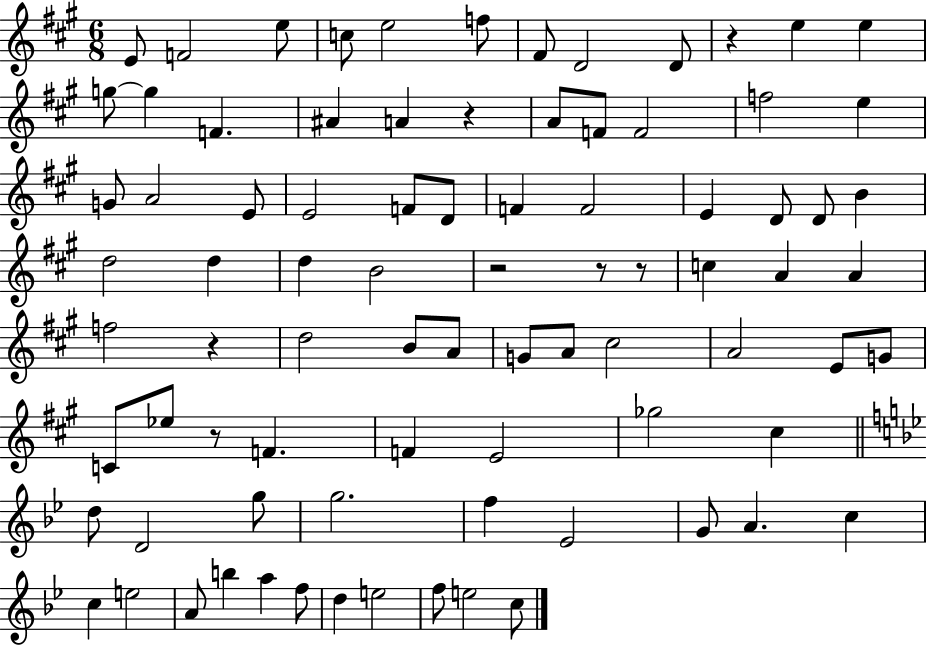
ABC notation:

X:1
T:
M:6/8
L:1/8
K:A
E =F4 e | =c e4 =f | F D4 D | z2 e2 e2 |
=g- =g2 =F3 | ^A2 =A2 z2 | A =F =F4 | =f4 e2 |
=G A4 E | E4 =F D | =F2 =F4 | E2 D D B2 |
d4 d2 | d2 B4 | z4 z z | =c2 A2 A2 |
=f4 z2 | d4 B A | =G A c4 | A4 E =G |
=C _e z =F3 | =F2 E4 | _g4 c2 ||
K:Bb
d D4 g | g6 | f2 E4 | G A3 c2 |
c2 =e4 | A =b2 a2 f | d2 =e4 | f =e4 c |]